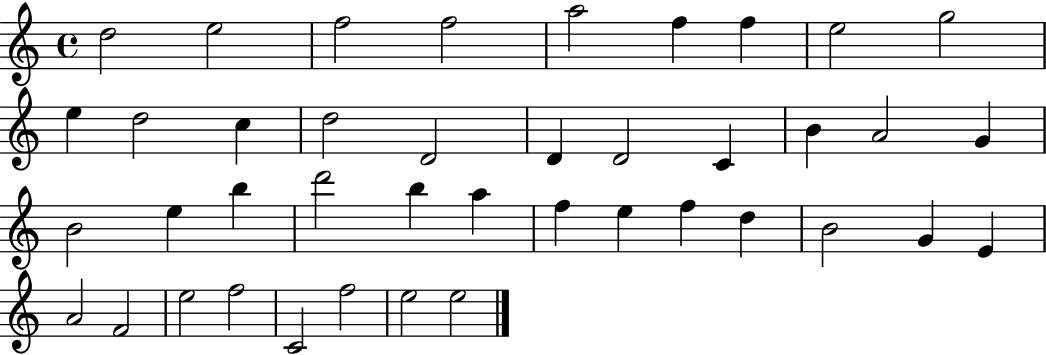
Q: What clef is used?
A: treble